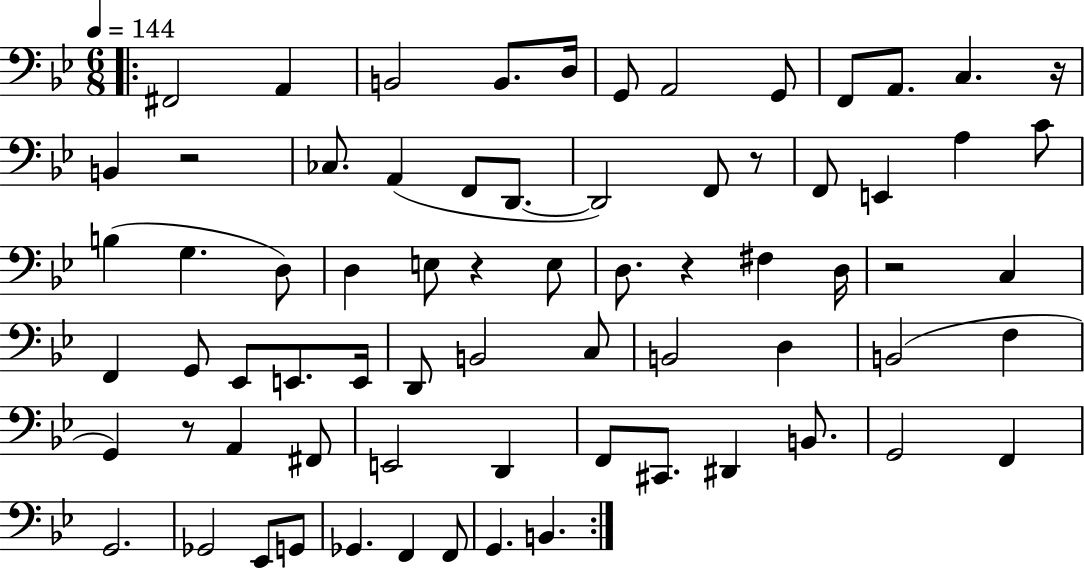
X:1
T:
M:6/8
L:1/8
Q:1/4=144
K:Bb clef=bass
|: ^F,,4 A,,2 | =B,,4 =B,,3/2 D,/2 | G,, A,,4 G,, | F,, A,,3/2 C,3 z/2 |
=B,,2 z4 | _C,3/2 (A,,2 F,, D,,3/2- | D,,4) F,, z | F,, =E,,2 A,2 C |
(=B,2 G,3 D,) | D,2 =E, z2 =E, | D,3/2 z2 ^F,2 D,/2 | z4 C,2 |
F,,2 G,, E,, =E,,3/2 =E,,/2 | D,, =B,,4 C, | =B,,4 D,2 | (=B,,4 F,2 |
G,,2) z A,,2 ^F,, | =E,,4 D,,2 | F,, ^C,,3/2 ^D,,2 =B,,3/2 | G,,4 F,,2 |
G,,6 | _G,,4 E,, =G,, | _G,,3 F,,2 F,, | G,,3 =B,,3 :|